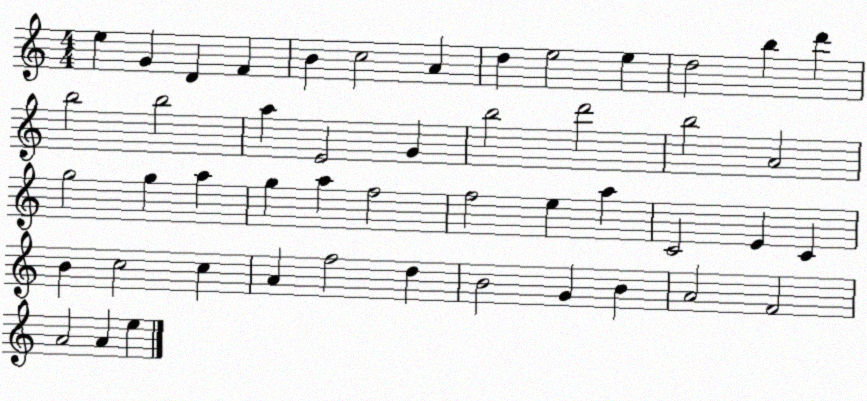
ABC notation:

X:1
T:
M:4/4
L:1/8
K:C
e2 G2 D2 F2 | B2 c4 A2 | d2 e4 e2 | d4 b2 d'2 |
b4 b4 | a2 E4 G2 | b4 d'4 | b4 A4 |
g4 g2 a2 | g2 a2 f4 | f4 e2 a2 | C4 E2 C2 |
B2 c4 c2 | A2 f4 d2 | B4 G2 B2 | A4 F4 |
A4 A2 e2 |]